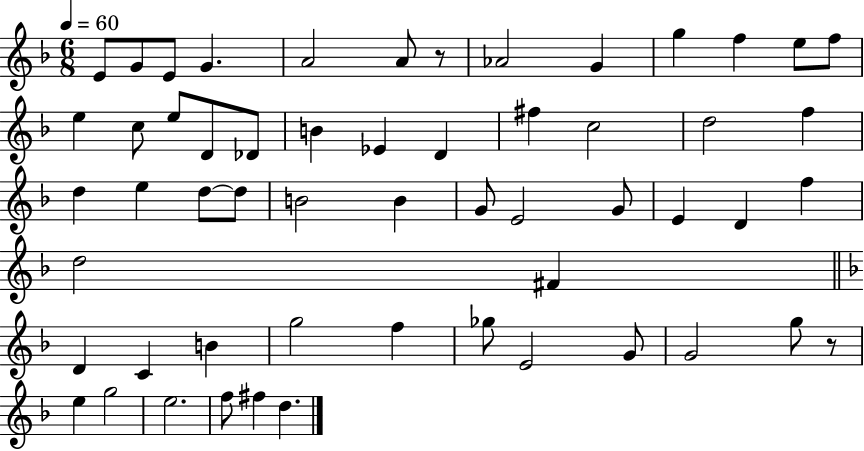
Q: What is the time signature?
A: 6/8